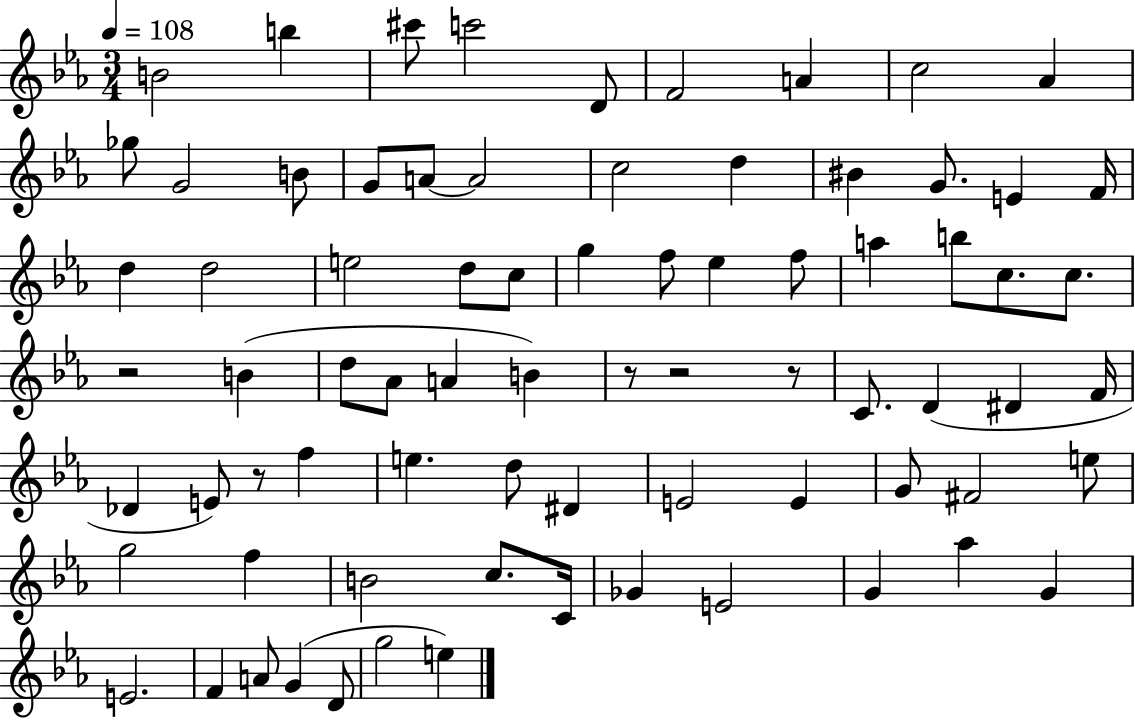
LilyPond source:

{
  \clef treble
  \numericTimeSignature
  \time 3/4
  \key ees \major
  \tempo 4 = 108
  b'2 b''4 | cis'''8 c'''2 d'8 | f'2 a'4 | c''2 aes'4 | \break ges''8 g'2 b'8 | g'8 a'8~ a'2 | c''2 d''4 | bis'4 g'8. e'4 f'16 | \break d''4 d''2 | e''2 d''8 c''8 | g''4 f''8 ees''4 f''8 | a''4 b''8 c''8. c''8. | \break r2 b'4( | d''8 aes'8 a'4 b'4) | r8 r2 r8 | c'8. d'4( dis'4 f'16 | \break des'4 e'8) r8 f''4 | e''4. d''8 dis'4 | e'2 e'4 | g'8 fis'2 e''8 | \break g''2 f''4 | b'2 c''8. c'16 | ges'4 e'2 | g'4 aes''4 g'4 | \break e'2. | f'4 a'8 g'4( d'8 | g''2 e''4) | \bar "|."
}